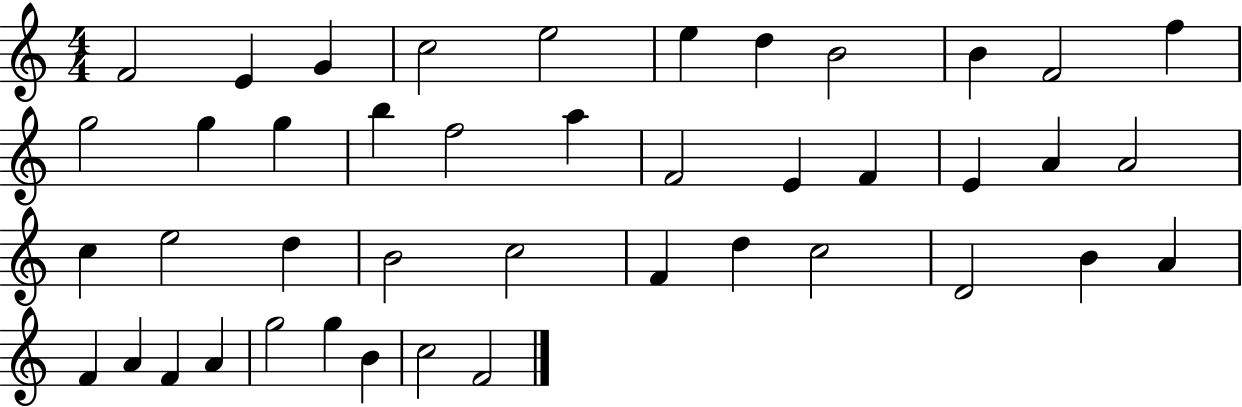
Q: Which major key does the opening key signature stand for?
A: C major